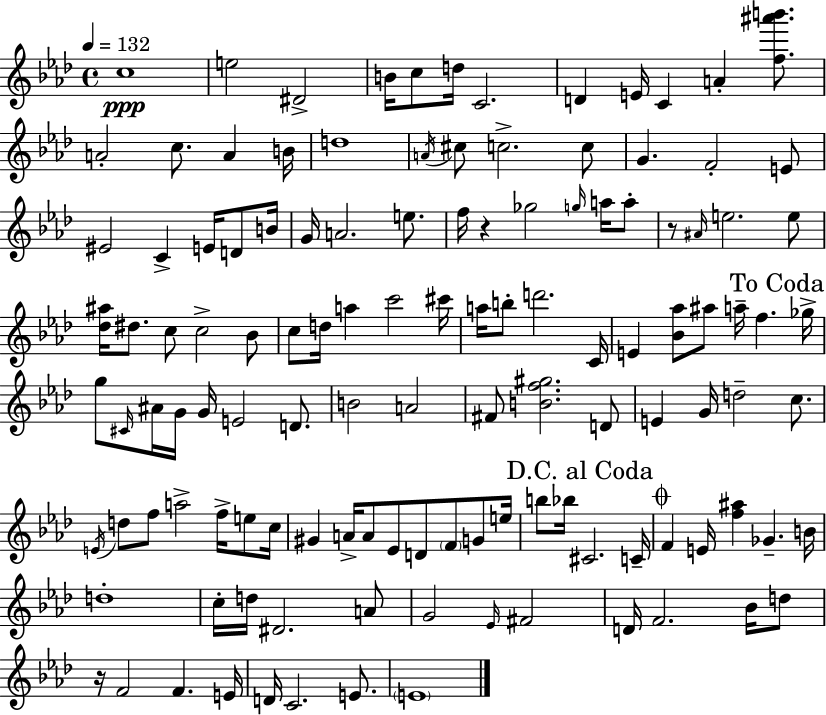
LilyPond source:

{
  \clef treble
  \time 4/4
  \defaultTimeSignature
  \key f \minor
  \tempo 4 = 132
  c''1\ppp | e''2 dis'2-> | b'16 c''8 d''16 c'2. | d'4 e'16 c'4 a'4-. <f'' ais''' b'''>8. | \break a'2-. c''8. a'4 b'16 | d''1 | \acciaccatura { a'16 } cis''8 c''2.-> c''8 | g'4. f'2-. e'8 | \break eis'2 c'4-> e'16 d'8 b'16 | g'16 a'2. e''8. | f''16 r4 ges''2 \grace { g''16 } a''16 a''8-. | r8 \grace { ais'16 } e''2. e''8 | \break <des'' ais''>16 dis''8. c''8 c''2-> bes'8 | c''8 d''16 a''4 c'''2 cis'''16 | a''16 b''8-. d'''2. c'16 | e'4 <bes' aes''>8 ais''8 a''16-- f''4. ges''16-> | \break \once \override Score.RehearsalMark.break-visibility = #begin-of-line-invisible \once \override Score.RehearsalMark.self-alignment-X = #RIGHT \mark "To Coda" g''8 \grace { cis'16 } ais'16 g'16 g'16 e'2 d'8. | b'2 a'2 | fis'8 <b' f'' gis''>2. d'8 | e'4 g'16 d''2-- c''8. | \break \acciaccatura { e'16 } d''8 f''8 a''2-> f''16-> e''8 c''16 | gis'4 a'16-> a'8 ees'8 d'8 \parenthesize f'8 g'8 e''16 | b''8 bes''16 cis'2. c'16-- | \once \override Score.RehearsalMark.break-visibility = #begin-of-line-invisible \once \override Score.RehearsalMark.self-alignment-X = #RIGHT \mark "D.C. al Coda" <>^\markup { \musicglyph "scripts.coda" } f'4 e'16 <f'' ais''>4 ges'4.-- b'16 | \break d''1-. | c''16-. d''16 dis'2. a'8 | g'2 \grace { ees'16 } fis'2 | d'16 f'2. bes'16 d''8 | \break r16 f'2 f'4. e'16 | d'16 c'2. e'8. | \parenthesize e'1 | \bar "|."
}